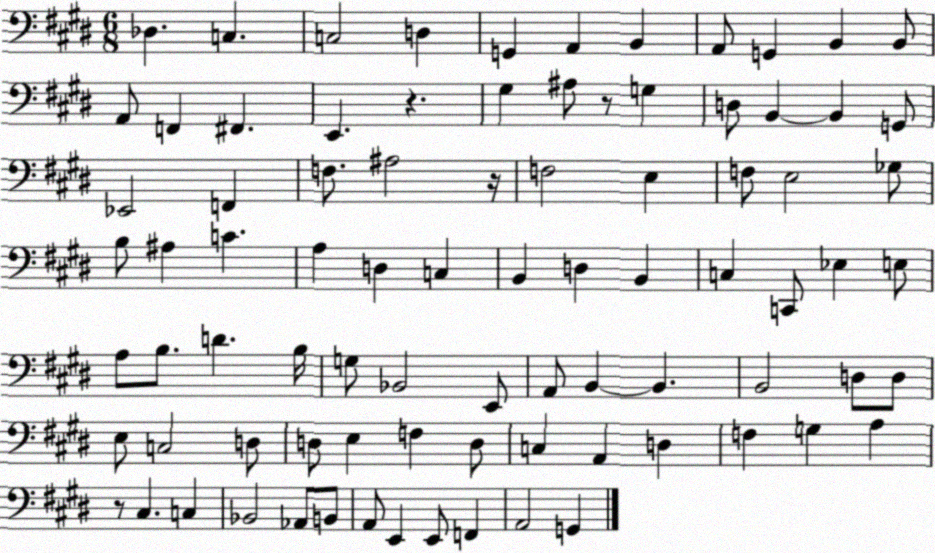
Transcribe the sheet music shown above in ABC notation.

X:1
T:
M:6/8
L:1/8
K:E clef=bass
_D,3 =C,3 | =C,4 =D,2 | =G,,2 A,,2 B,,2 | A,, =G,,2 B,,2 B,, |
A,, =F,,2 ^F,,3 | E,,3 z3 | G,2 ^A, z =G,2 | =D, B,,2- B,,2 =G,, |
_E,,4 =F,,2 | =F,3/2 ^A,4 z/2 | =F,4 E,2 | =F, E,4 _G, |
B, ^A,2 =C3 | A,2 =D,2 =C,2 | B,,2 =D,2 B,,2 | =C,2 =C,, _E,2 =E, |
A, B,3/2 =D3 B,/2 | =G, _B,,4 E,, | A,, B,,2- B,,3 | B,,4 =D, =D, |
E, =C,4 =D, | =D, E,2 =F,2 =D, | =C,2 A,,2 =D,2 | =F,2 =G,2 A,2 |
z C,3 =C,2 | _B,,4 _A,, =B,, | A,, E,,2 E,, =F,,2 | A,,4 =G,,2 |]